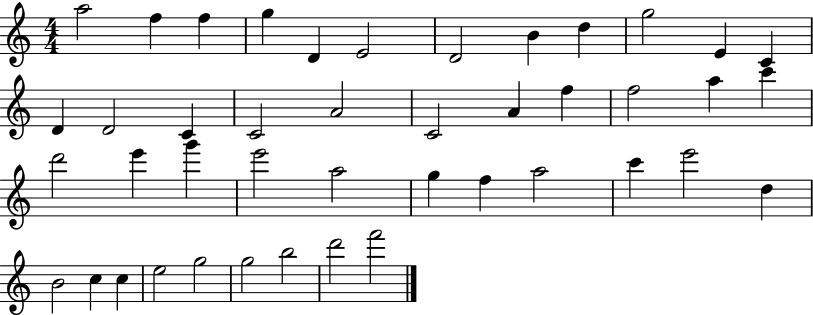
{
  \clef treble
  \numericTimeSignature
  \time 4/4
  \key c \major
  a''2 f''4 f''4 | g''4 d'4 e'2 | d'2 b'4 d''4 | g''2 e'4 c'4 | \break d'4 d'2 c'4 | c'2 a'2 | c'2 a'4 f''4 | f''2 a''4 c'''4 | \break d'''2 e'''4 g'''4 | e'''2 a''2 | g''4 f''4 a''2 | c'''4 e'''2 d''4 | \break b'2 c''4 c''4 | e''2 g''2 | g''2 b''2 | d'''2 f'''2 | \break \bar "|."
}